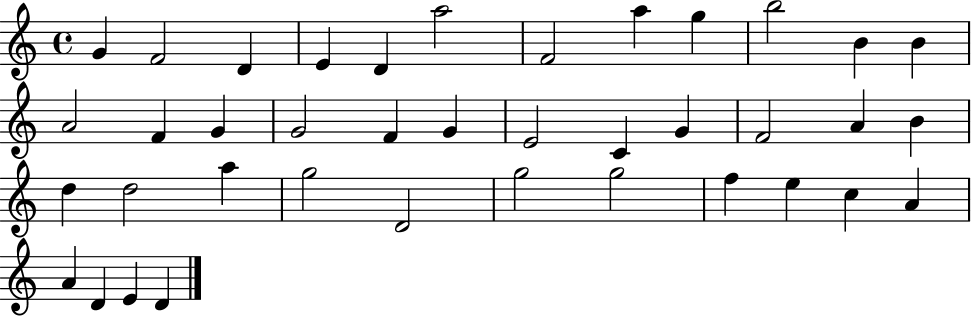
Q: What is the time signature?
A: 4/4